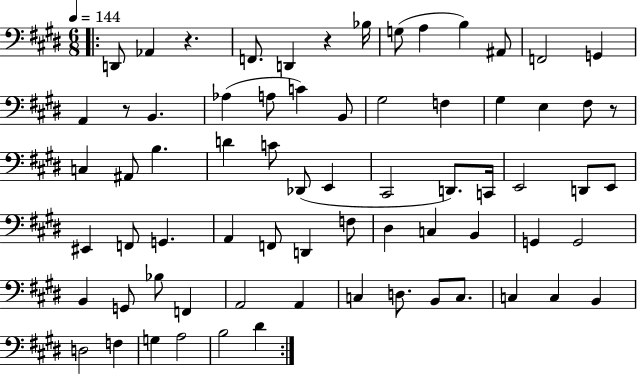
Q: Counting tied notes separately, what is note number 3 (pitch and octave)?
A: F2